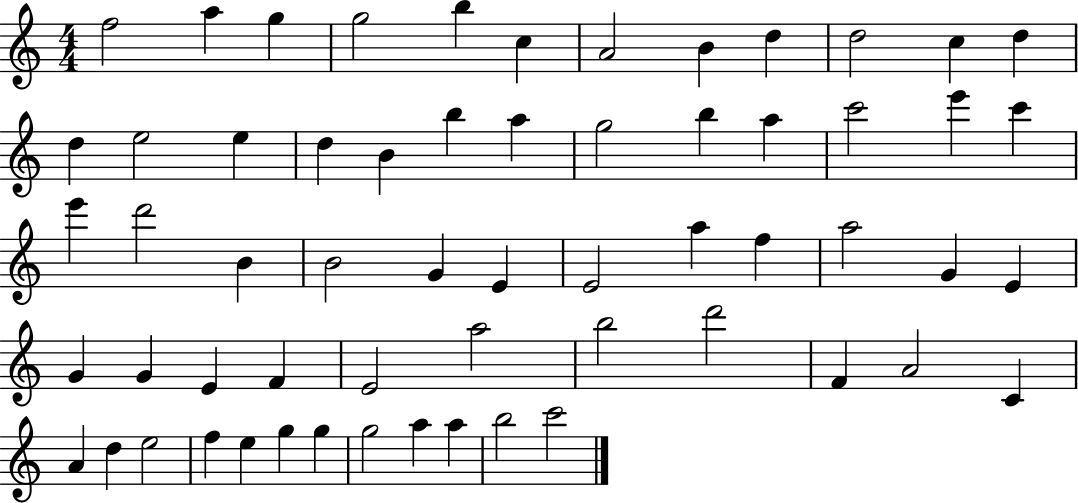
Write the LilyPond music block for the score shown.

{
  \clef treble
  \numericTimeSignature
  \time 4/4
  \key c \major
  f''2 a''4 g''4 | g''2 b''4 c''4 | a'2 b'4 d''4 | d''2 c''4 d''4 | \break d''4 e''2 e''4 | d''4 b'4 b''4 a''4 | g''2 b''4 a''4 | c'''2 e'''4 c'''4 | \break e'''4 d'''2 b'4 | b'2 g'4 e'4 | e'2 a''4 f''4 | a''2 g'4 e'4 | \break g'4 g'4 e'4 f'4 | e'2 a''2 | b''2 d'''2 | f'4 a'2 c'4 | \break a'4 d''4 e''2 | f''4 e''4 g''4 g''4 | g''2 a''4 a''4 | b''2 c'''2 | \break \bar "|."
}